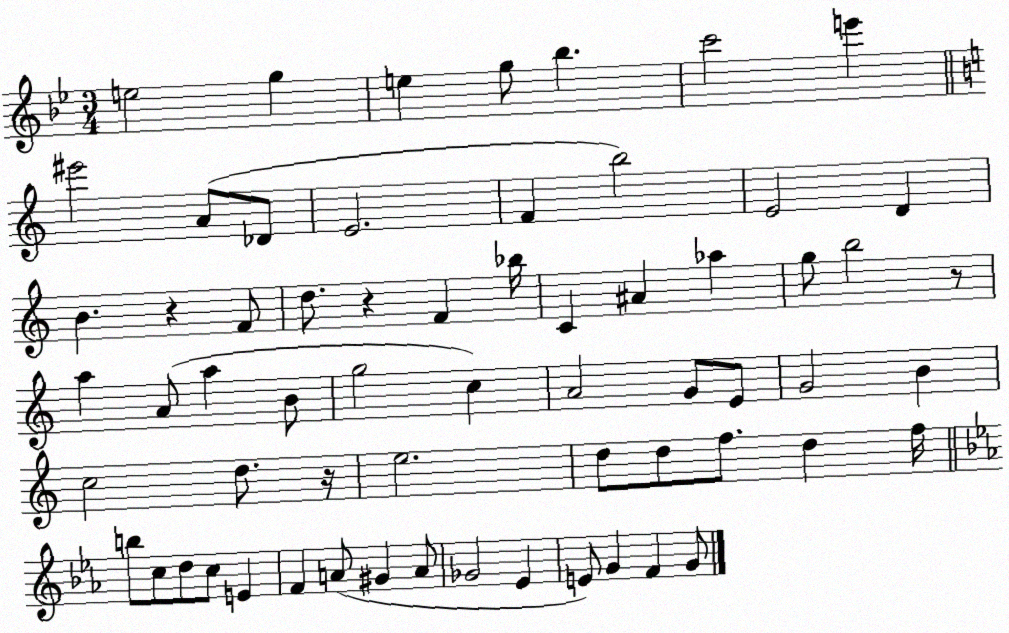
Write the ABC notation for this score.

X:1
T:
M:3/4
L:1/8
K:Bb
=e4 g2 | =e2 g b3 | c'4 =e'2 ||
K:Am
^e'4 (A _D | E6 | F2 b4) | E4 D2 |
B3 z2 F | d3/2 z2 F2 _b/2 | C2 ^A2 _a2 | g b4 z |
a2 (A a2 B | g4 c2) | A4 G E | G4 B2 |
c4 d3/2 z/2 | e6 | d d f3/2 d2 f/2 ||
K:Eb
=b c d c =E2 | F2 (=A ^G2 =A | _G4 E2 | =E) G2 F2 G |]